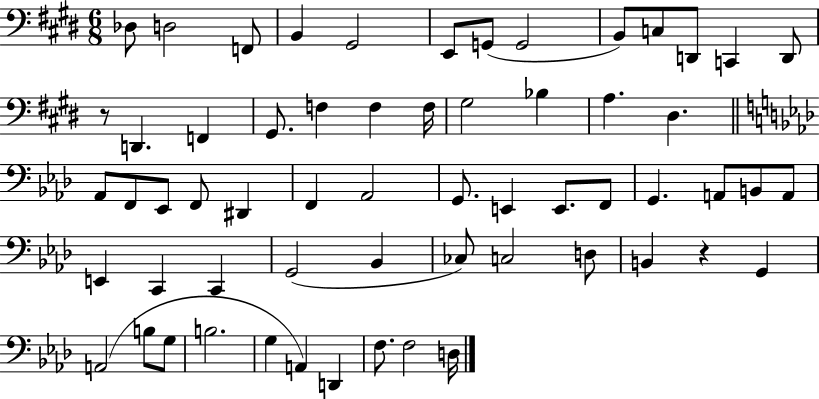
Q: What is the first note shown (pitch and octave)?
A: Db3